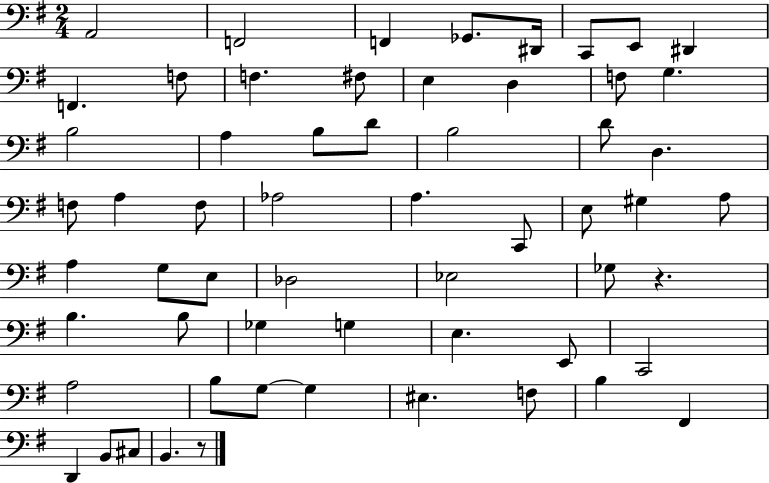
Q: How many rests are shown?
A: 2